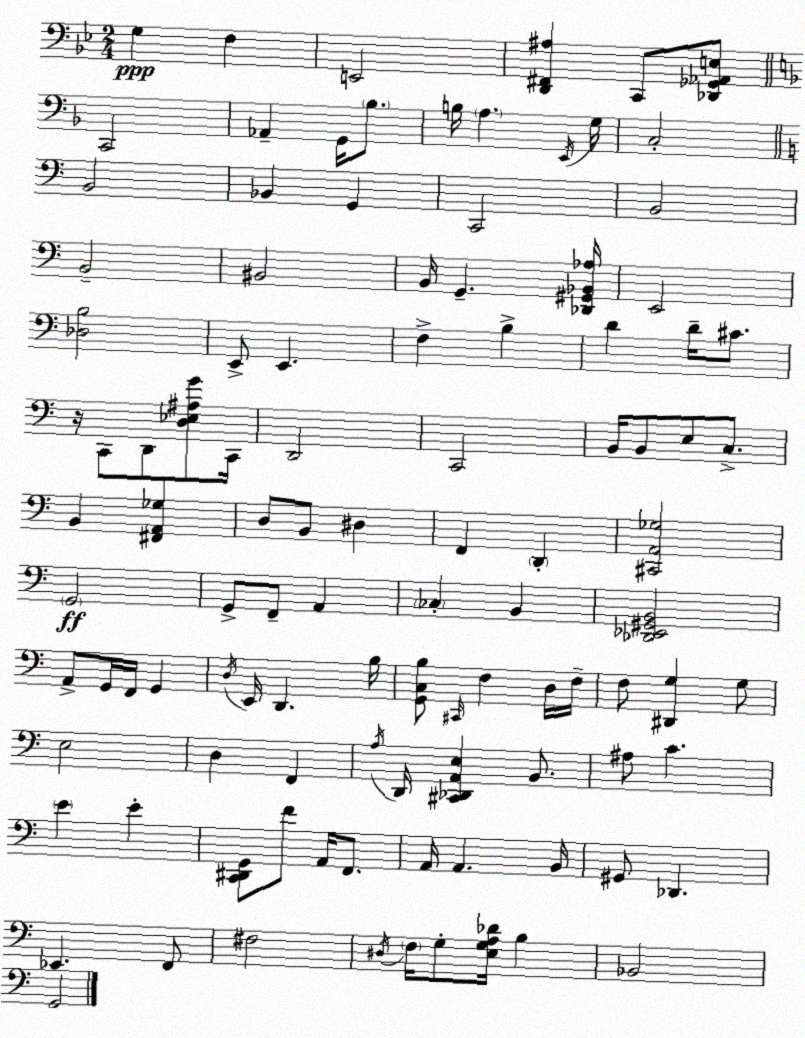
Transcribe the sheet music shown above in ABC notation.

X:1
T:
M:2/4
L:1/8
K:Gm clef=bass
!ppp!G,2 F,2 | =E,,4 | [D,,^F,,^A,]2 C,, [_D,,_G,,_A,,=E,] ||
K:Dm clef=bass
C,,4 | !tenuto!_A,,2 G,,/2 B,3/2 | =B,/2 A,3 {/E,,/2} G,/2 | .C,4 ||
K:C clef=bass
B,,4 | _B,,2 G,,2 | C,,4 | B,,4 |
!tenuto!B,,4 | ^B,,4 | B,,/2 !tenuto!G,,3 [_D,,^G,,_B,,_A,]/2 | E,,4 |
[_D,B,]4 | !accent!E,, E,,3 | !accent!F,2 !accent!B,2 | D2 !tenuto!D/2 ^C3/2 |
z/2 C,, D,, [D,_E,^A,G] C,,/2 | D,,4 | C,,4 | B,,/2 B,, E, !accent!C,3/2 |
B,,2 [^F,,A,,_G,]2 | D, B,, ^D,2 | F,,2 .D,,2 | [^C,,A,,_G,]4 |
!ff!G,,4 | !accent!G,, !tenuto!F,, A,,2 | ._C,2 B,,2 | [_D,,_E,,^G,,B,,]4 |
!accent!A,, G,,/2 F,,/2 G,,2 | {/D,/2} E,,/2 D,,3 B,/2 | [G,,C,B,] {^C,,/2} F,2 D,/2 !tenuto!F,/2 | F, [^D,,G,]2 G, |
E,4 | D,2 F,,2 | {/A,/2} D,,/2 [^C,,_D,,A,,E,]2 B,,3/2 | ^A, C3 |
E2 .E2 | [C,,^D,,G,,] F A,,/2 F,,3/2 | A,,/2 A,,3 B,,/2 | ^G,, _D,,3 |
_E,,3 F,, | ^F,4 | {/^D,/2} F,/2 .G, [E,G,A,_D]/2 B,2 | _B,,4 |
G,,4 |]